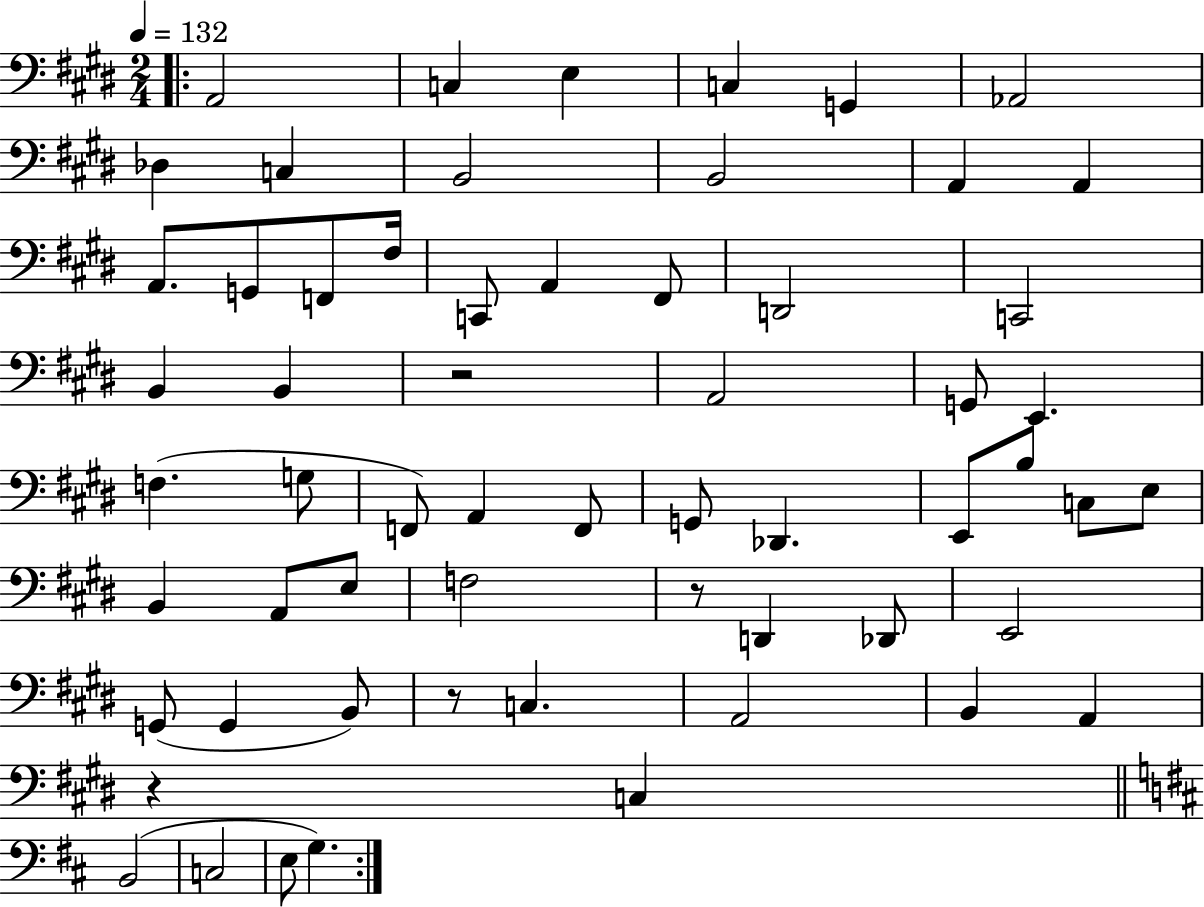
X:1
T:
M:2/4
L:1/8
Q:1/4=132
K:E clef=bass
|: A,,4 | =C,2 E,2 | =C,2 =G,,2 | _A,,4 |
_D,2 =C,2 | B,,4 | B,,4 | A,,2 A,,2 |
A,,3/2 =G,, =F,, ^F,/2 | =C,, A,,2 F,, | =D,,4 | =C,,4 |
B,,2 B,,2 | z4 | A,,4 | =G,, E,,3 |
(=F,3 =G, | =F,,) A,,2 =F,, | =G,, _D,,3 | E,, B, =C, E, |
B,,2 A,, E, | =F,4 | z =D,,2 _D,, | E,,4 |
(=G,, =G,,2 B,,) | z =C,3 | A,,4 | B,,2 A,,2 |
z2 =C,2 ||
K:D clef=bass
(B,,4 | =C,4 | E, G,3) :|